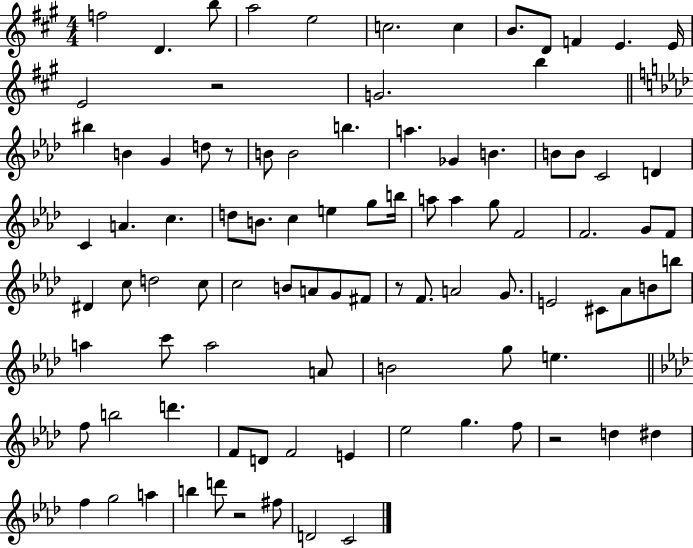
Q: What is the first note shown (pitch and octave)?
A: F5